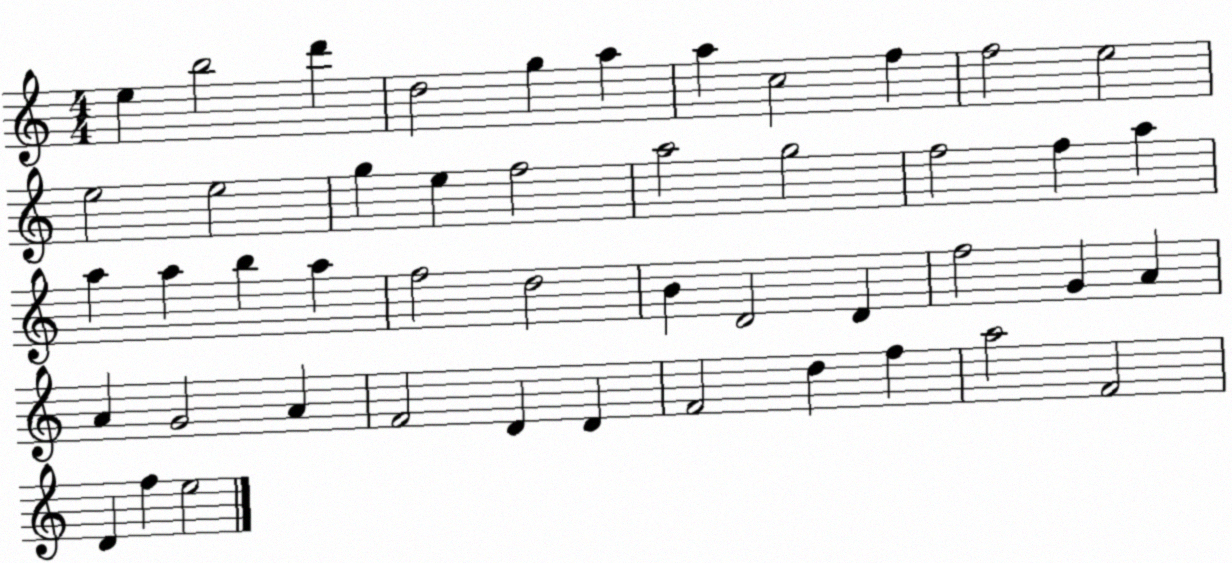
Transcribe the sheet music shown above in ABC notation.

X:1
T:
M:4/4
L:1/8
K:C
e2 b4 d'2 | d4 g2 a2 | a2 c4 f2 | f4 e4 |
e4 e4 | g2 e2 f4 | a4 g4 | f4 f2 a2 |
a2 a2 b2 a2 | f4 d4 | B2 D4 D2 | f4 G2 A2 |
A2 G4 A2 | F4 D2 D2 | F4 d2 f2 | a4 F4 |
D2 f2 e4 |]